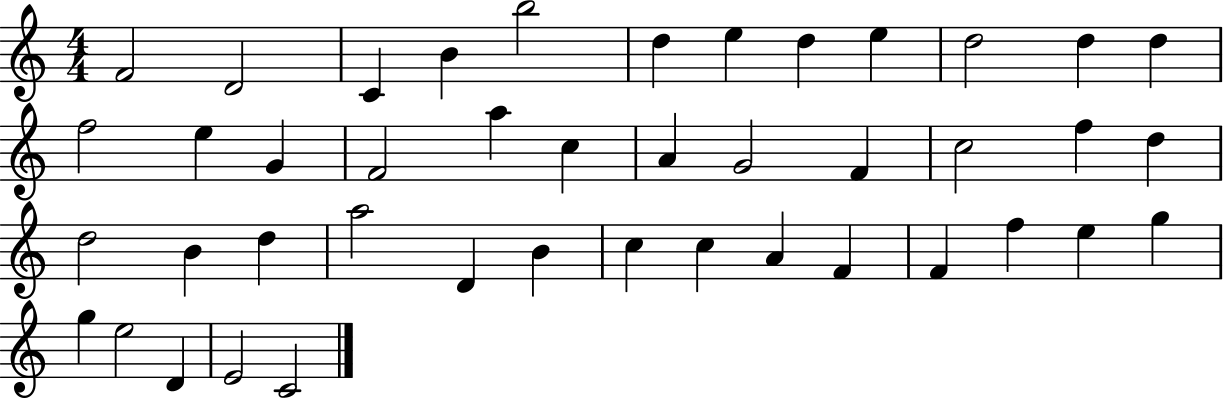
{
  \clef treble
  \numericTimeSignature
  \time 4/4
  \key c \major
  f'2 d'2 | c'4 b'4 b''2 | d''4 e''4 d''4 e''4 | d''2 d''4 d''4 | \break f''2 e''4 g'4 | f'2 a''4 c''4 | a'4 g'2 f'4 | c''2 f''4 d''4 | \break d''2 b'4 d''4 | a''2 d'4 b'4 | c''4 c''4 a'4 f'4 | f'4 f''4 e''4 g''4 | \break g''4 e''2 d'4 | e'2 c'2 | \bar "|."
}